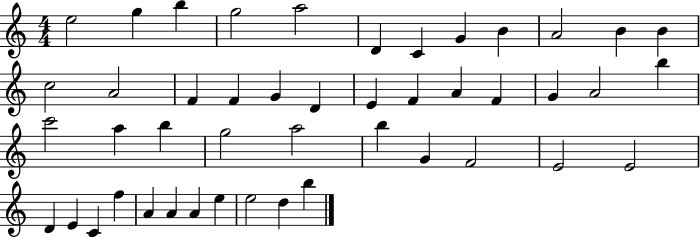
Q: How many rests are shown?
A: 0